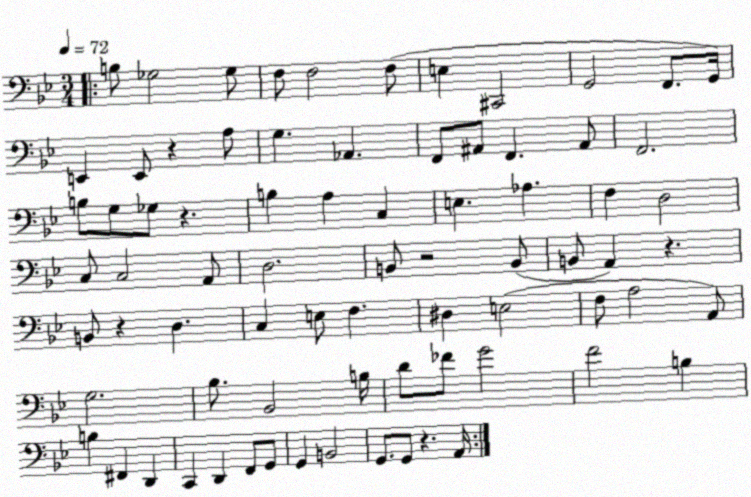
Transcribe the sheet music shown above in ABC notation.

X:1
T:
M:3/4
L:1/8
Q:1/4=72
K:Bb clef=bass
|: =B, _G,4 _G, | F, F,4 (F, | =E,2 ^C,,4 | G,,4 F,,3/2 G,,/2) |
=E,,2 =E,, z2 A, | G,3 _A,,3 | F,, ^A,, F,,3 ^A,, | F,,6 |
=B, G, _G, z3 | =B,2 A,2 C,2 | =E,3 _A,3 | F,2 D,4 |
C, C,4 A,, | D,6 | =B,, z4 (=B,, | =B,, A,,2) z3 |
=B,, z2 D,3 | C,2 =E, F,3 | ^D,2 (=E,4 | F, A,4 A,,) |
G,6 | B,3/2 B,,4 =B,/2 | D _F G4 | F4 =B,2 |
=B,2 ^F,,2 D,,2 | C,,2 D,,2 F,, G,, | G,,2 =B,,4 | G,,3/2 G,, z3 A,,/2 :|